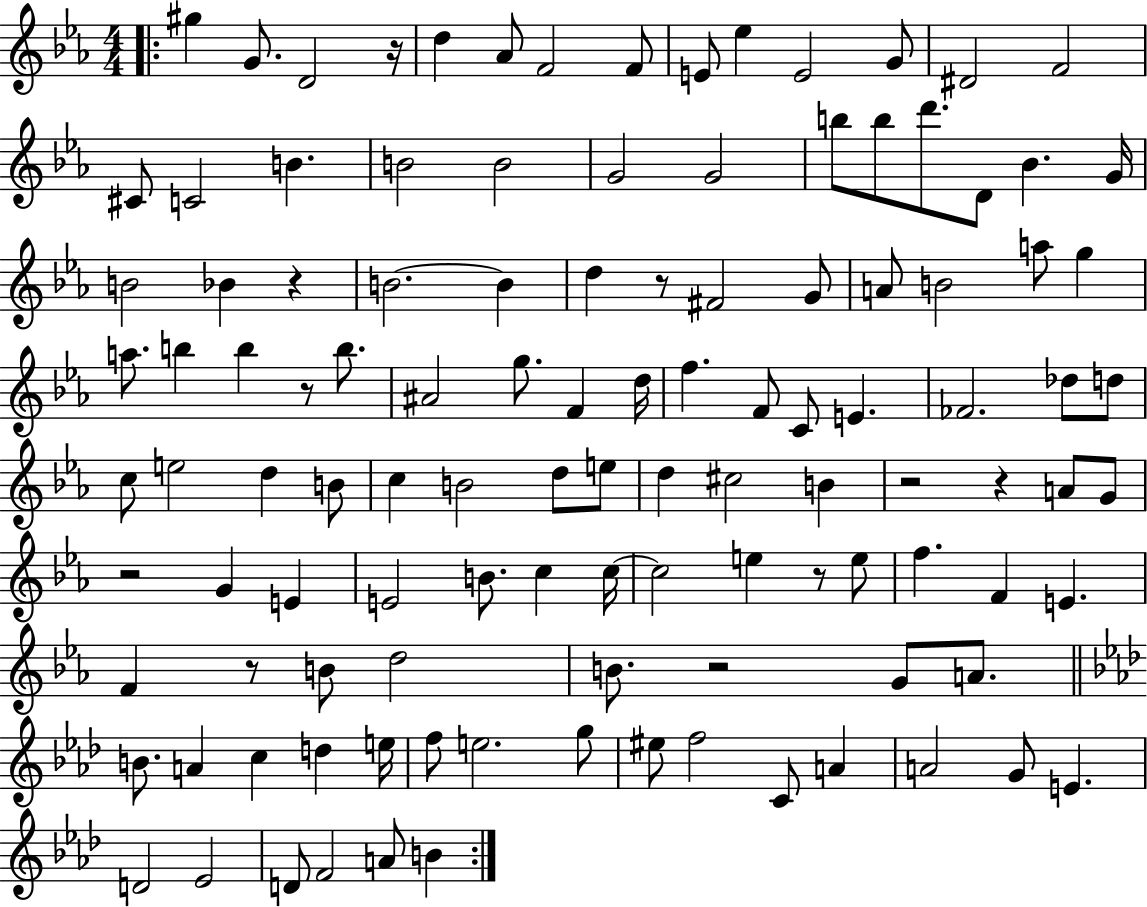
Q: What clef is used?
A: treble